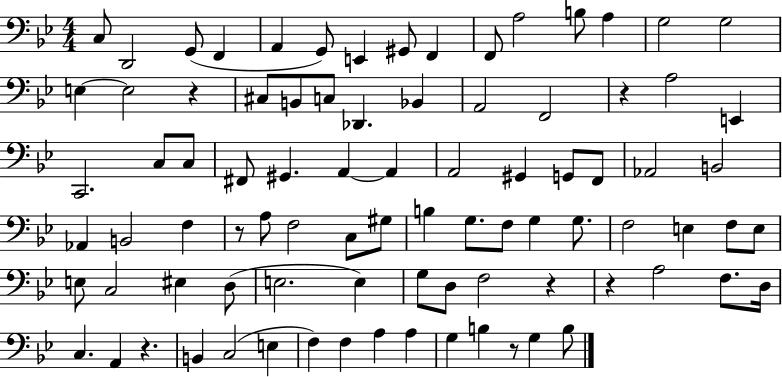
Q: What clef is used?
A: bass